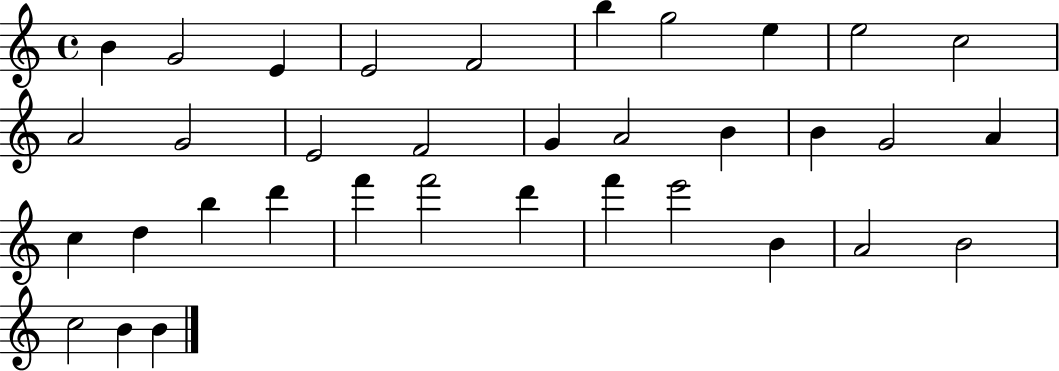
{
  \clef treble
  \time 4/4
  \defaultTimeSignature
  \key c \major
  b'4 g'2 e'4 | e'2 f'2 | b''4 g''2 e''4 | e''2 c''2 | \break a'2 g'2 | e'2 f'2 | g'4 a'2 b'4 | b'4 g'2 a'4 | \break c''4 d''4 b''4 d'''4 | f'''4 f'''2 d'''4 | f'''4 e'''2 b'4 | a'2 b'2 | \break c''2 b'4 b'4 | \bar "|."
}